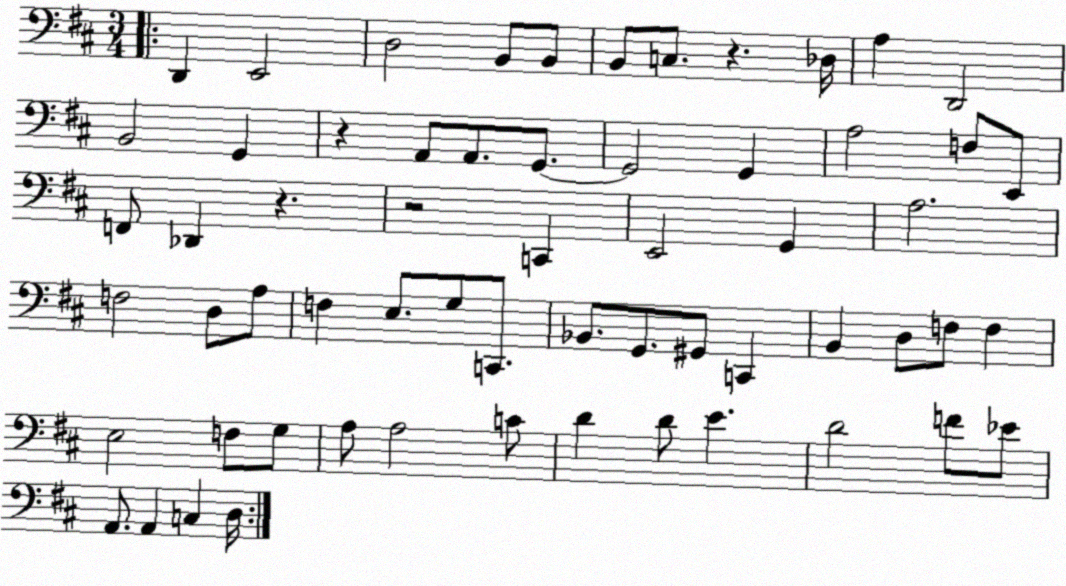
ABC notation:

X:1
T:
M:3/4
L:1/8
K:D clef=bass
|: D,,2 E,,4 | D,4 B,, B,, | B,, =C,3/2 z3 _D,/2 | A,2 D,,4 |
B,,4 G,,2 | z2 A,, A,,3/2 G,,3/2- | G,,4 G,,2 | A,4 =F, E,, |
=F,, _D,,2 z3 | z4 =C,,2 | E,,4 G,,2 | A,6 |
=F,4 D, A, | =F,2 E,3/2 G, =C,,3/2 | _B,,3/2 G,,3/2 ^G,, =C,,2 | B,,2 D, =F, =F,2 |
E,4 =F, G, | A, A,4 =C | D2 D E3 | D4 =F _E |
A,,3/2 A,,2 =C,2 D,/2 :|